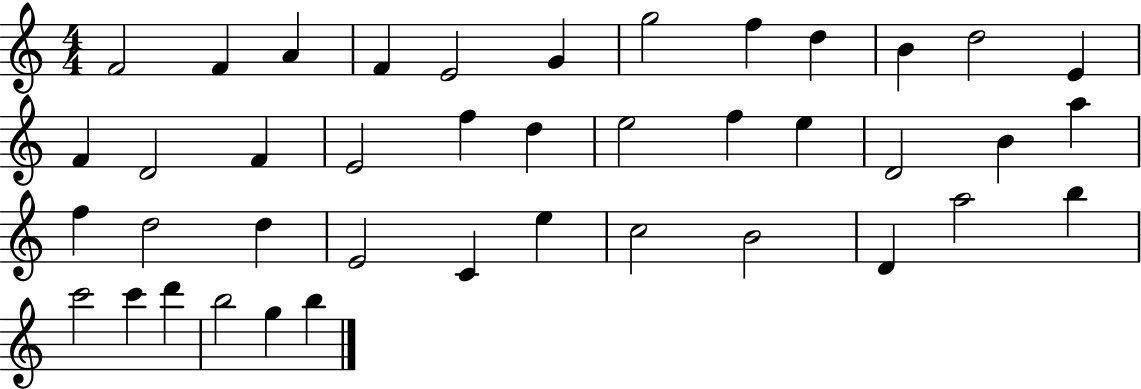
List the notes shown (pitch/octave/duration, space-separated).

F4/h F4/q A4/q F4/q E4/h G4/q G5/h F5/q D5/q B4/q D5/h E4/q F4/q D4/h F4/q E4/h F5/q D5/q E5/h F5/q E5/q D4/h B4/q A5/q F5/q D5/h D5/q E4/h C4/q E5/q C5/h B4/h D4/q A5/h B5/q C6/h C6/q D6/q B5/h G5/q B5/q